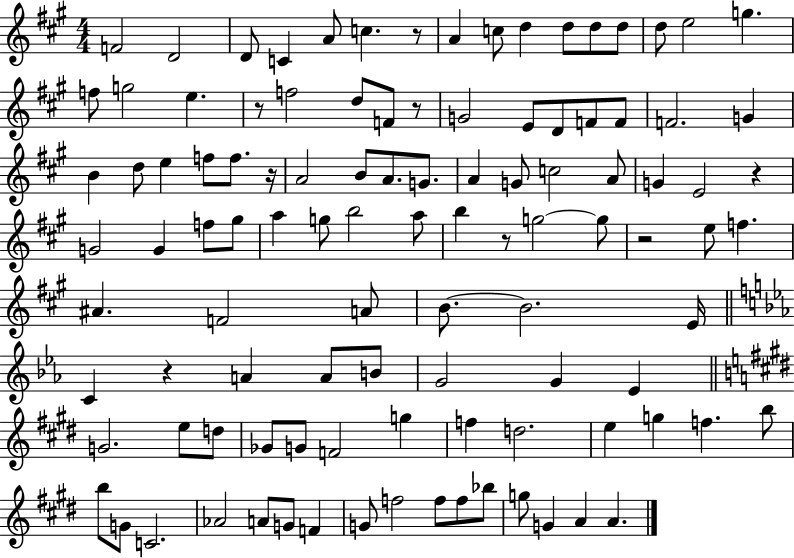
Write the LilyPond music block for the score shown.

{
  \clef treble
  \numericTimeSignature
  \time 4/4
  \key a \major
  f'2 d'2 | d'8 c'4 a'8 c''4. r8 | a'4 c''8 d''4 d''8 d''8 d''8 | d''8 e''2 g''4. | \break f''8 g''2 e''4. | r8 f''2 d''8 f'8 r8 | g'2 e'8 d'8 f'8 f'8 | f'2. g'4 | \break b'4 d''8 e''4 f''8 f''8. r16 | a'2 b'8 a'8. g'8. | a'4 g'8 c''2 a'8 | g'4 e'2 r4 | \break g'2 g'4 f''8 gis''8 | a''4 g''8 b''2 a''8 | b''4 r8 g''2~ g''8 | r2 e''8 f''4. | \break ais'4. f'2 a'8 | b'8.~ b'2. e'16 | \bar "||" \break \key c \minor c'4 r4 a'4 a'8 b'8 | g'2 g'4 ees'4 | \bar "||" \break \key e \major g'2. e''8 d''8 | ges'8 g'8 f'2 g''4 | f''4 d''2. | e''4 g''4 f''4. b''8 | \break b''8 g'8 c'2. | aes'2 a'8 g'8 f'4 | g'8 f''2 f''8 f''8 bes''8 | g''8 g'4 a'4 a'4. | \break \bar "|."
}